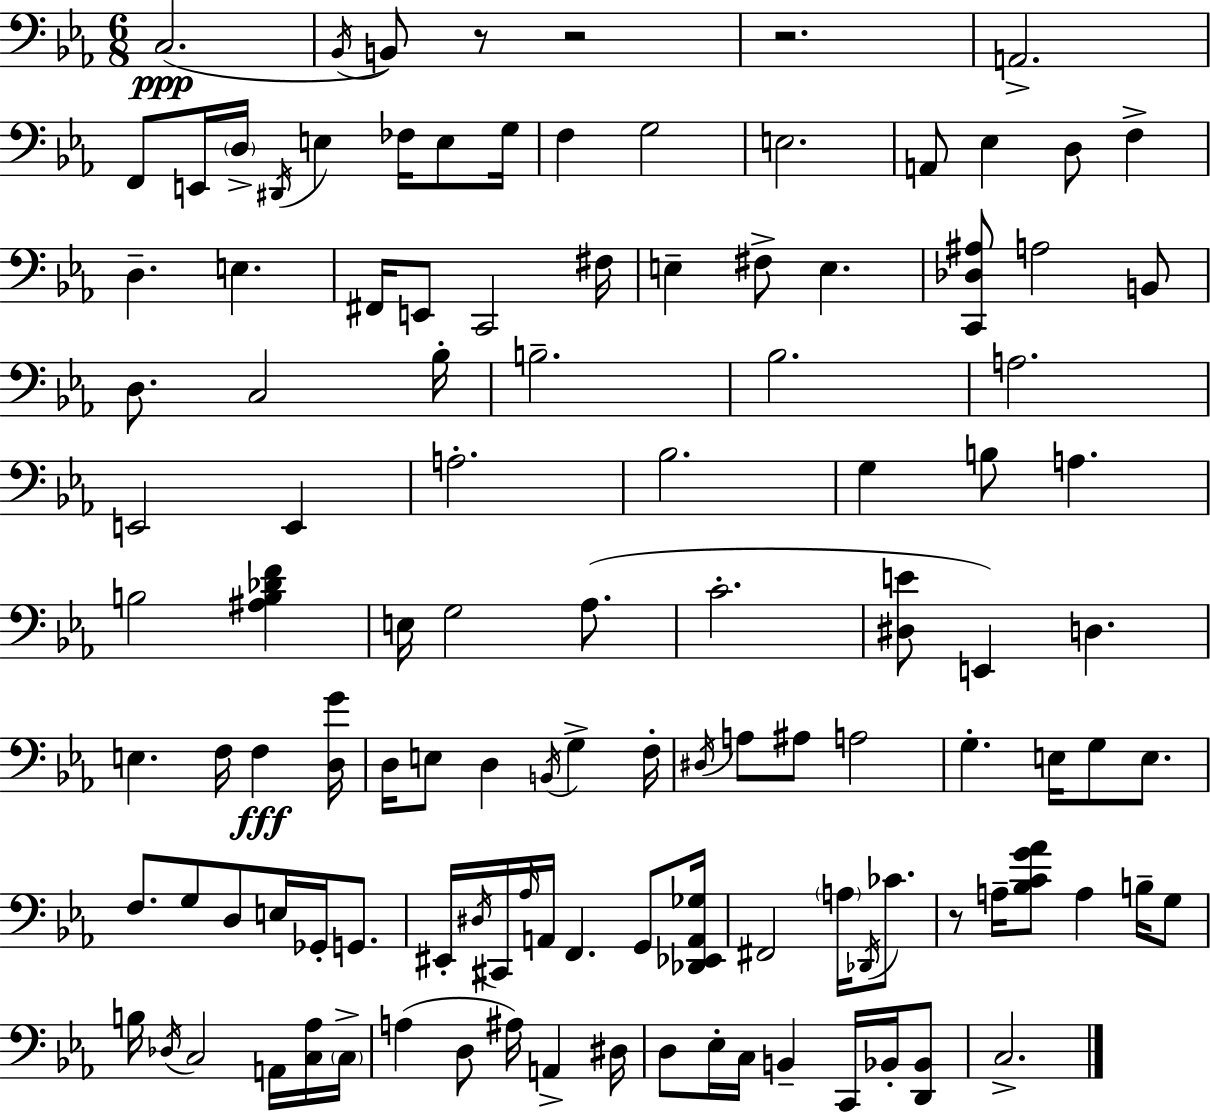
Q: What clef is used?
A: bass